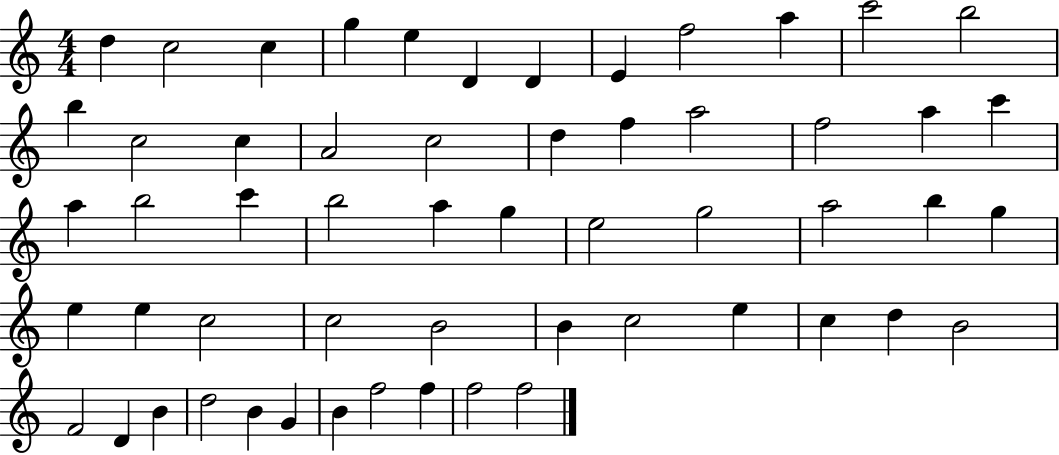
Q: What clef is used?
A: treble